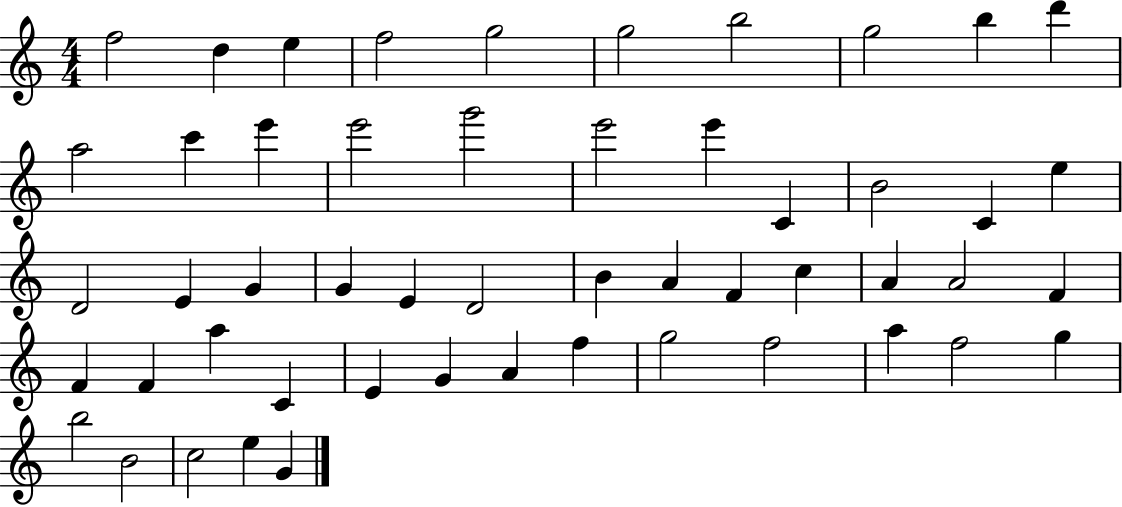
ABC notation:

X:1
T:
M:4/4
L:1/8
K:C
f4 d2 e2 | f4 g4 | g4 b4 | g4 b2 d'2 |
a4 c'2 e'2 | e'4 g'4 | e'4 e'2 C2 | B4 C2 e2 |
D4 E2 G2 | G2 E2 D4 | B2 A2 F2 c2 | A2 A4 F2 |
F2 F2 a2 C2 | E2 G2 A2 f2 | g4 f4 | a2 f4 g2 |
b4 B4 | c4 e2 G2 |]